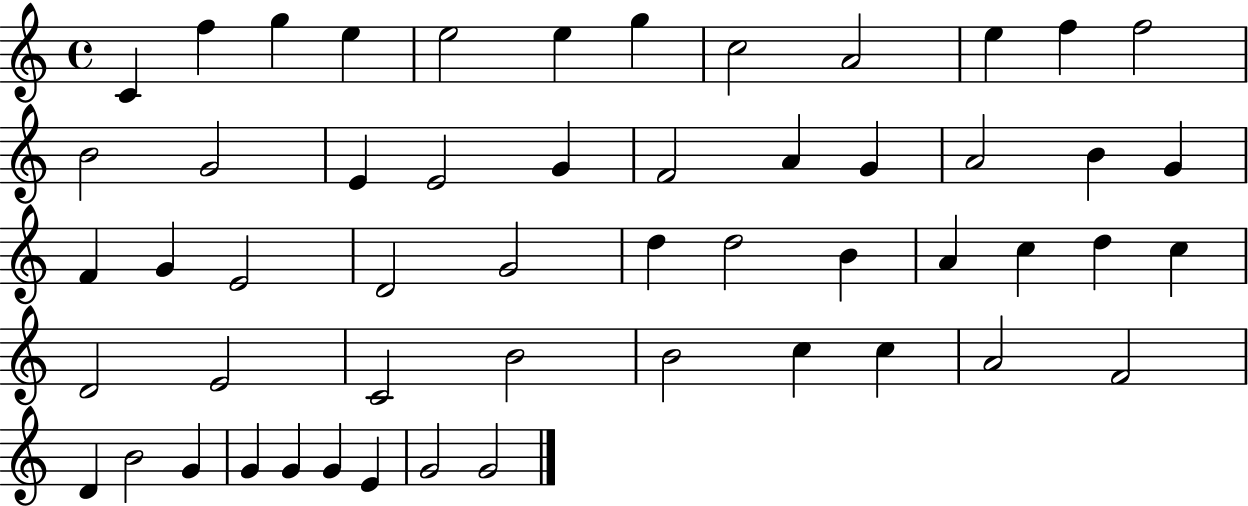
X:1
T:
M:C
L:1/8
K:C
C2 f2 g2 e2 | e4 e2 g2 | c4 A4 | e2 f2 f4 |
B4 G4 | E2 E4 G2 | F4 A2 G2 | A4 B2 G2 |
F2 G2 E4 | D4 G4 | d2 d4 B2 | A2 c2 d2 c2 |
D4 E4 | C4 B4 | B4 c2 c2 | A4 F4 |
D2 B4 G2 | G2 G2 G2 E2 | G4 G4 |]